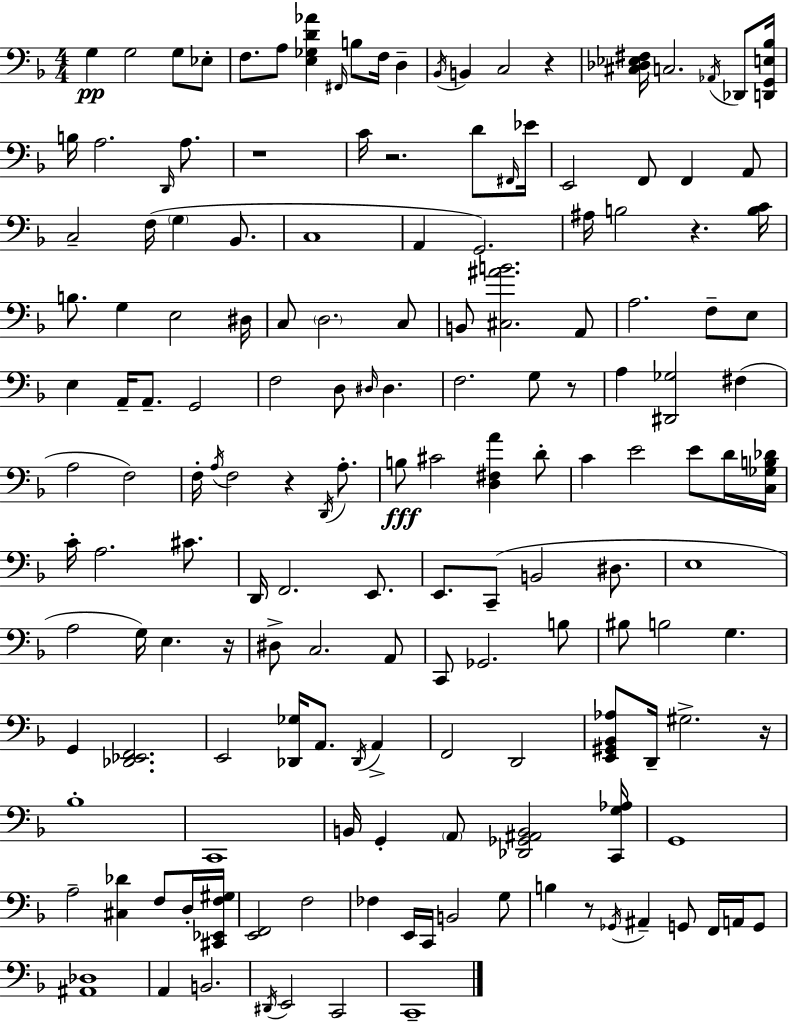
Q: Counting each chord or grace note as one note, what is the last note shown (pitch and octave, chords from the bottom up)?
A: C2